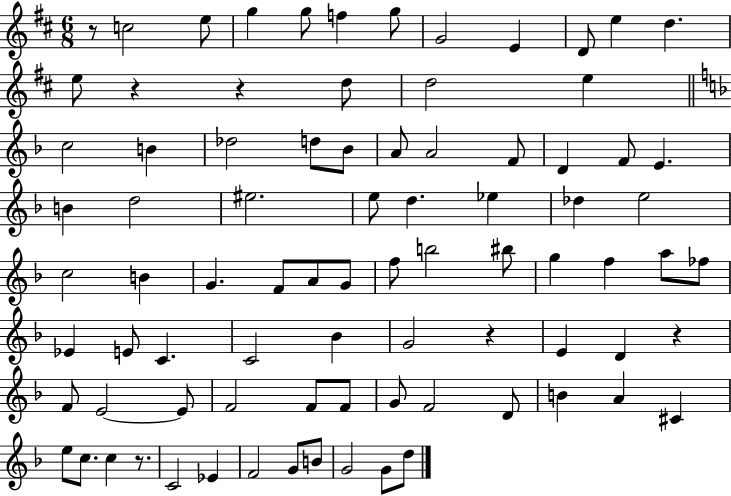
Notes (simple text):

R/e C5/h E5/e G5/q G5/e F5/q G5/e G4/h E4/q D4/e E5/q D5/q. E5/e R/q R/q D5/e D5/h E5/q C5/h B4/q Db5/h D5/e Bb4/e A4/e A4/h F4/e D4/q F4/e E4/q. B4/q D5/h E#5/h. E5/e D5/q. Eb5/q Db5/q E5/h C5/h B4/q G4/q. F4/e A4/e G4/e F5/e B5/h B#5/e G5/q F5/q A5/e Fb5/e Eb4/q E4/e C4/q. C4/h Bb4/q G4/h R/q E4/q D4/q R/q F4/e E4/h E4/e F4/h F4/e F4/e G4/e F4/h D4/e B4/q A4/q C#4/q E5/e C5/e. C5/q R/e. C4/h Eb4/q F4/h G4/e B4/e G4/h G4/e D5/e